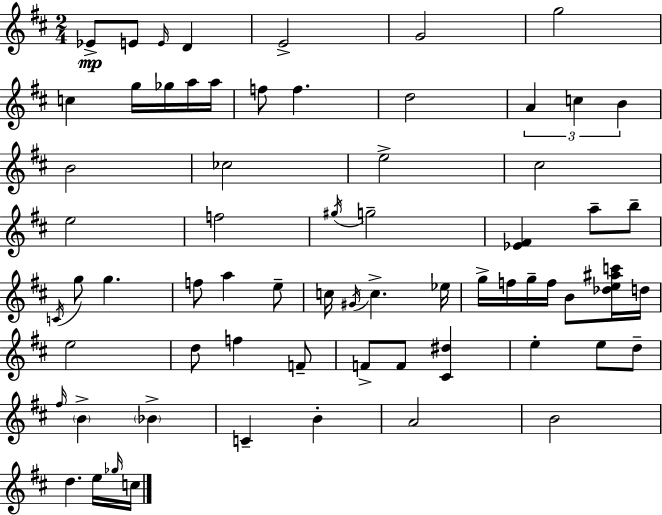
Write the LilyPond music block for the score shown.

{
  \clef treble
  \numericTimeSignature
  \time 2/4
  \key d \major
  ees'8->\mp e'8 \grace { e'16 } d'4 | e'2-> | g'2 | g''2 | \break c''4 g''16 ges''16 a''16 a''16 | f''8 f''4. | d''2 | \tuplet 3/2 { a'4 c''4 b'4 } | \break b'2 | ces''2 | e''2-> | cis''2 | \break e''2 | f''2 | \acciaccatura { gis''16 } g''2-- | <ees' fis'>4 a''8-- b''8-- | \break \acciaccatura { c'16 } g''8 g''4. | f''8 a''4 e''8-- | c''16 \acciaccatura { gis'16 } c''4.-> ees''16 | g''16-> f''16 g''16-- f''16 b'8 <des'' e'' ais'' c'''>16 d''16 | \break e''2 | d''8 f''4 f'8-- | f'8-> f'8 <cis' dis''>4 | e''4-. e''8 d''8-- | \break \grace { fis''16 } \parenthesize b'4-> \parenthesize bes'4-> | c'4-- b'4-. | a'2 | b'2 | \break d''4. e''16 \grace { ges''16 } c''16 | \bar "|."
}